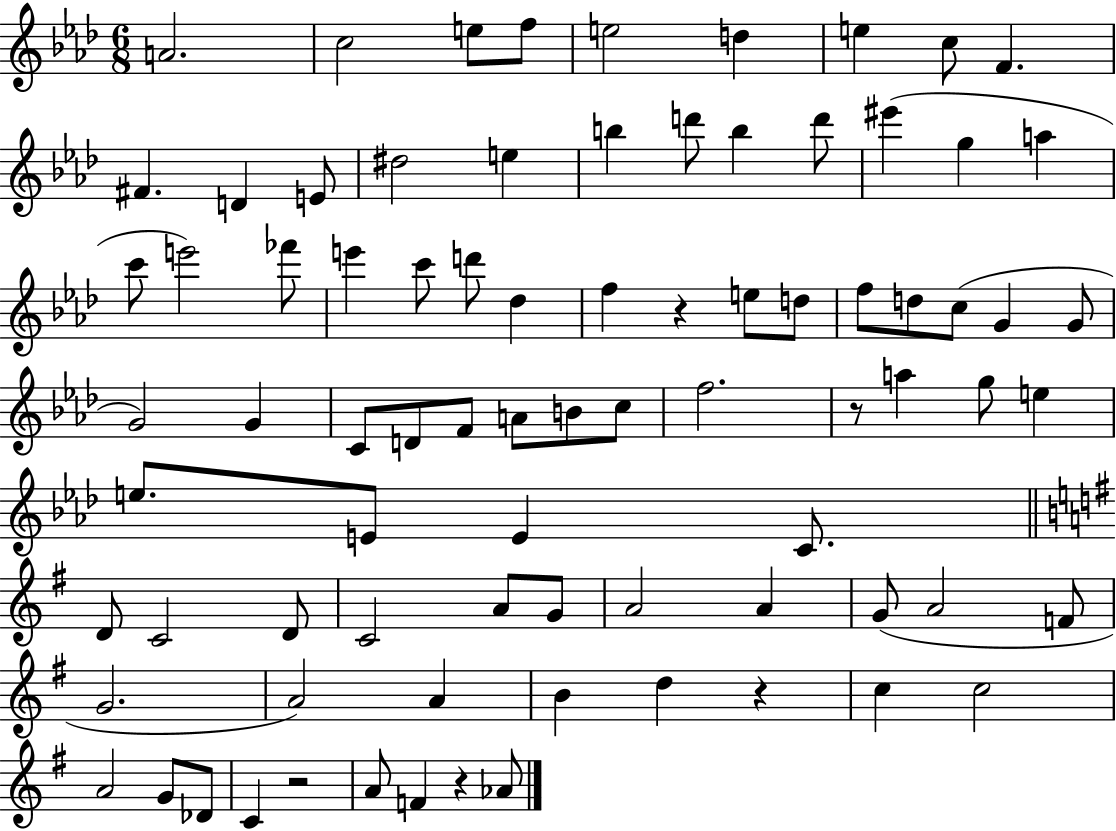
A4/h. C5/h E5/e F5/e E5/h D5/q E5/q C5/e F4/q. F#4/q. D4/q E4/e D#5/h E5/q B5/q D6/e B5/q D6/e E#6/q G5/q A5/q C6/e E6/h Fb6/e E6/q C6/e D6/e Db5/q F5/q R/q E5/e D5/e F5/e D5/e C5/e G4/q G4/e G4/h G4/q C4/e D4/e F4/e A4/e B4/e C5/e F5/h. R/e A5/q G5/e E5/q E5/e. E4/e E4/q C4/e. D4/e C4/h D4/e C4/h A4/e G4/e A4/h A4/q G4/e A4/h F4/e G4/h. A4/h A4/q B4/q D5/q R/q C5/q C5/h A4/h G4/e Db4/e C4/q R/h A4/e F4/q R/q Ab4/e